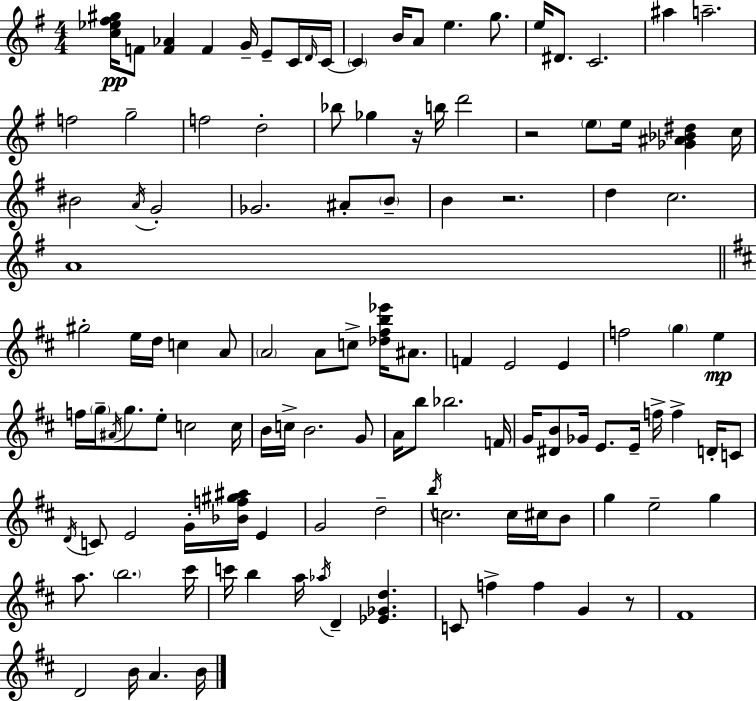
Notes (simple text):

[C5,Eb5,F#5,G#5]/s F4/e [F4,Ab4]/q F4/q G4/s E4/e C4/s {D4/s} C4/s C4/q B4/s A4/e E5/q. G5/e. E5/s D#4/e. C4/h. A#5/q A5/h. F5/h G5/h F5/h D5/h Bb5/e Gb5/q R/s B5/s D6/h R/h E5/e E5/s [Gb4,A#4,Bb4,D#5]/q C5/s B#4/h {A4/s} G4/h Gb4/h. A#4/e B4/e B4/q R/h. D5/q C5/h. A4/w G#5/h E5/s D5/s C5/q A4/e A4/h A4/e C5/e [Db5,F#5,B5,Eb6]/s A#4/e. F4/q E4/h E4/q F5/h G5/q E5/q F5/s G5/s {A#4/s} G5/e. E5/e C5/h C5/s B4/s C5/s B4/h. G4/e A4/s B5/e Bb5/h. F4/s G4/s [D#4,B4]/e Gb4/s E4/e. E4/s F5/s F5/q D4/s C4/e {D4/s} C4/e E4/h G4/s [Bb4,F5,G#5,A#5]/s E4/q G4/h D5/h {B5/s} C5/h. C5/s C#5/s B4/e G5/q E5/h G5/q A5/e. B5/h. C#6/s C6/s B5/q A5/s {Ab5/s} D4/q [Eb4,Gb4,D5]/q. C4/e F5/q F5/q G4/q R/e F#4/w D4/h B4/s A4/q. B4/s